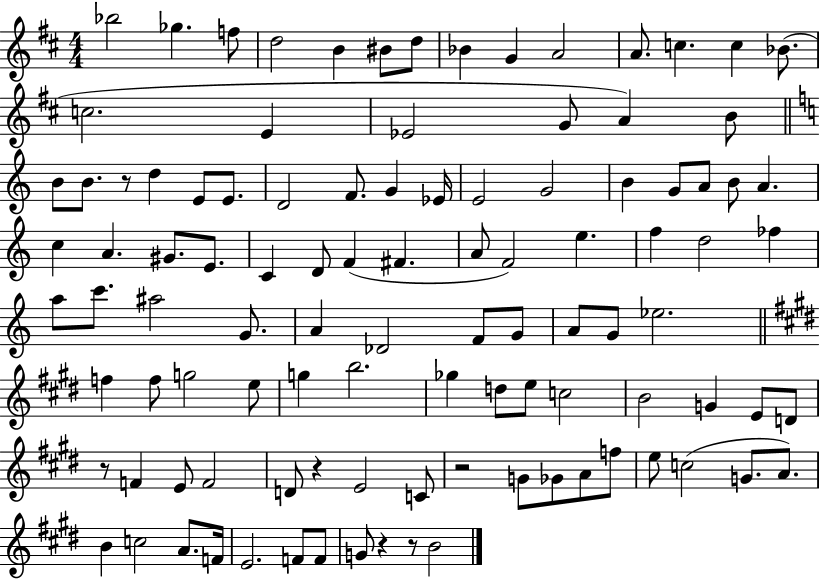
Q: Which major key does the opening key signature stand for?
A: D major